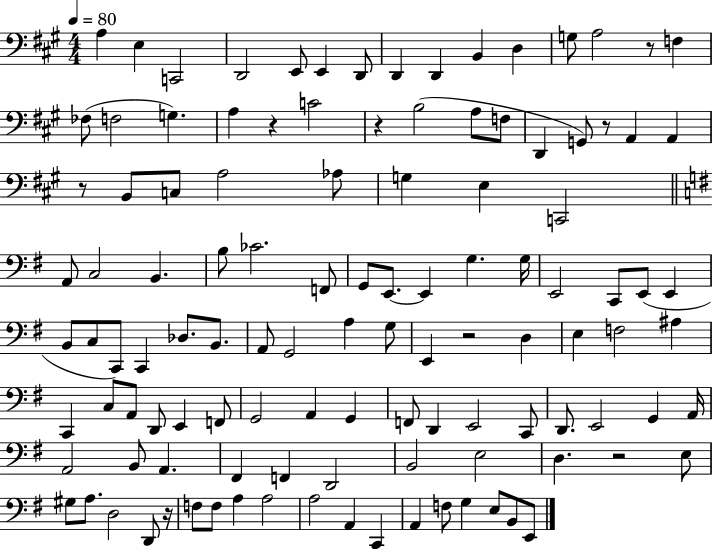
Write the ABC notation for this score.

X:1
T:
M:4/4
L:1/8
Q:1/4=80
K:A clef=bass
A,2 E,2 =C,,4 | D,,4 E,, E,,2 D,, | D,,2 D,,2 B,,2 D,2 | =G, A,4 z =F,2 |
(_F, =F,4 =G,3) | A,2 z2 =C4 | z2 (B,4 A, =F, | D,,2 =G,,) z A,,2 A,,2 |
z B,, =C, A,4 _A, | =G,2 E,2 =C,,4 ||
K:Em clef=bass
A,, C,4 B,,3 | B, _C6 =F,, | G,, E,,3/2- E,,2 G,3 G,/2 | E,,4 C,, (E,, E,,2 |
B,, C, C,,) C,,2 _D,3/2 B,,3/2 | A,, G,,4 A,2 G, | E,,2 z4 D,2 | E,2 =F,4 ^A,2 |
C,,2 C, A,, D,, E,,2 =F,, | G,,4 A,,2 G,,2 | =F,, D,,2 E,,4 C,, | D,,3/2 E,,4 G,,2 A,,/2 |
A,,4 B,, A,,3 | F,,2 =F,,2 D,,4 | B,,4 E,4 | D,3 z4 E, |
^G, A,3/2 D,4 D,, z/2 | =F, =F, A,2 A,4 | A,4 A,,2 C,,2 | A,,2 =F, G,2 E, B,, E,, |]